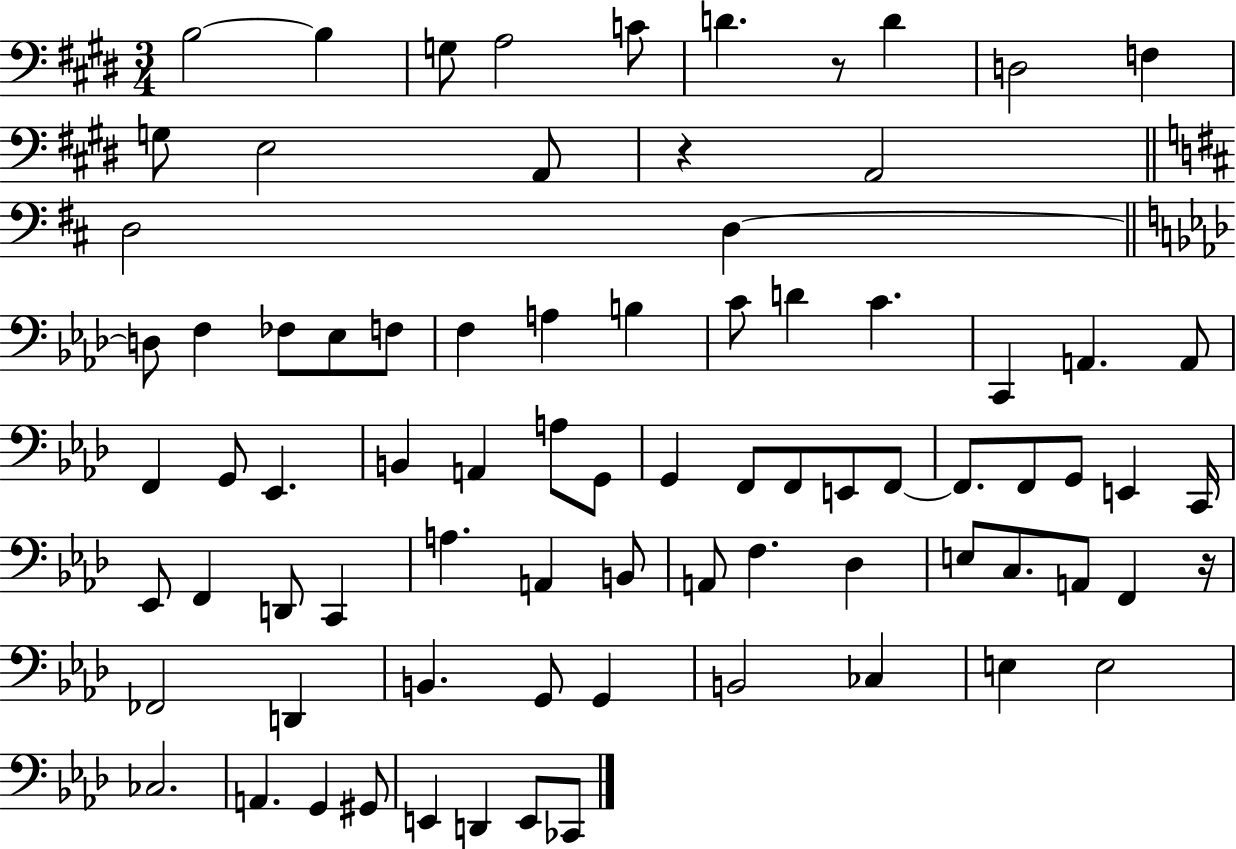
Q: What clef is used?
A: bass